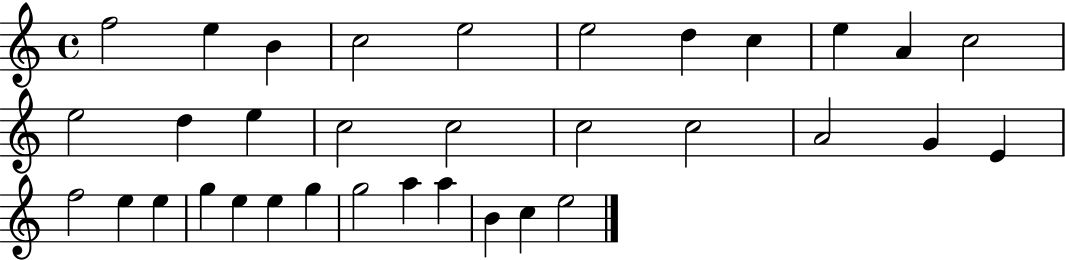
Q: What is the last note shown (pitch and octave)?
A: E5